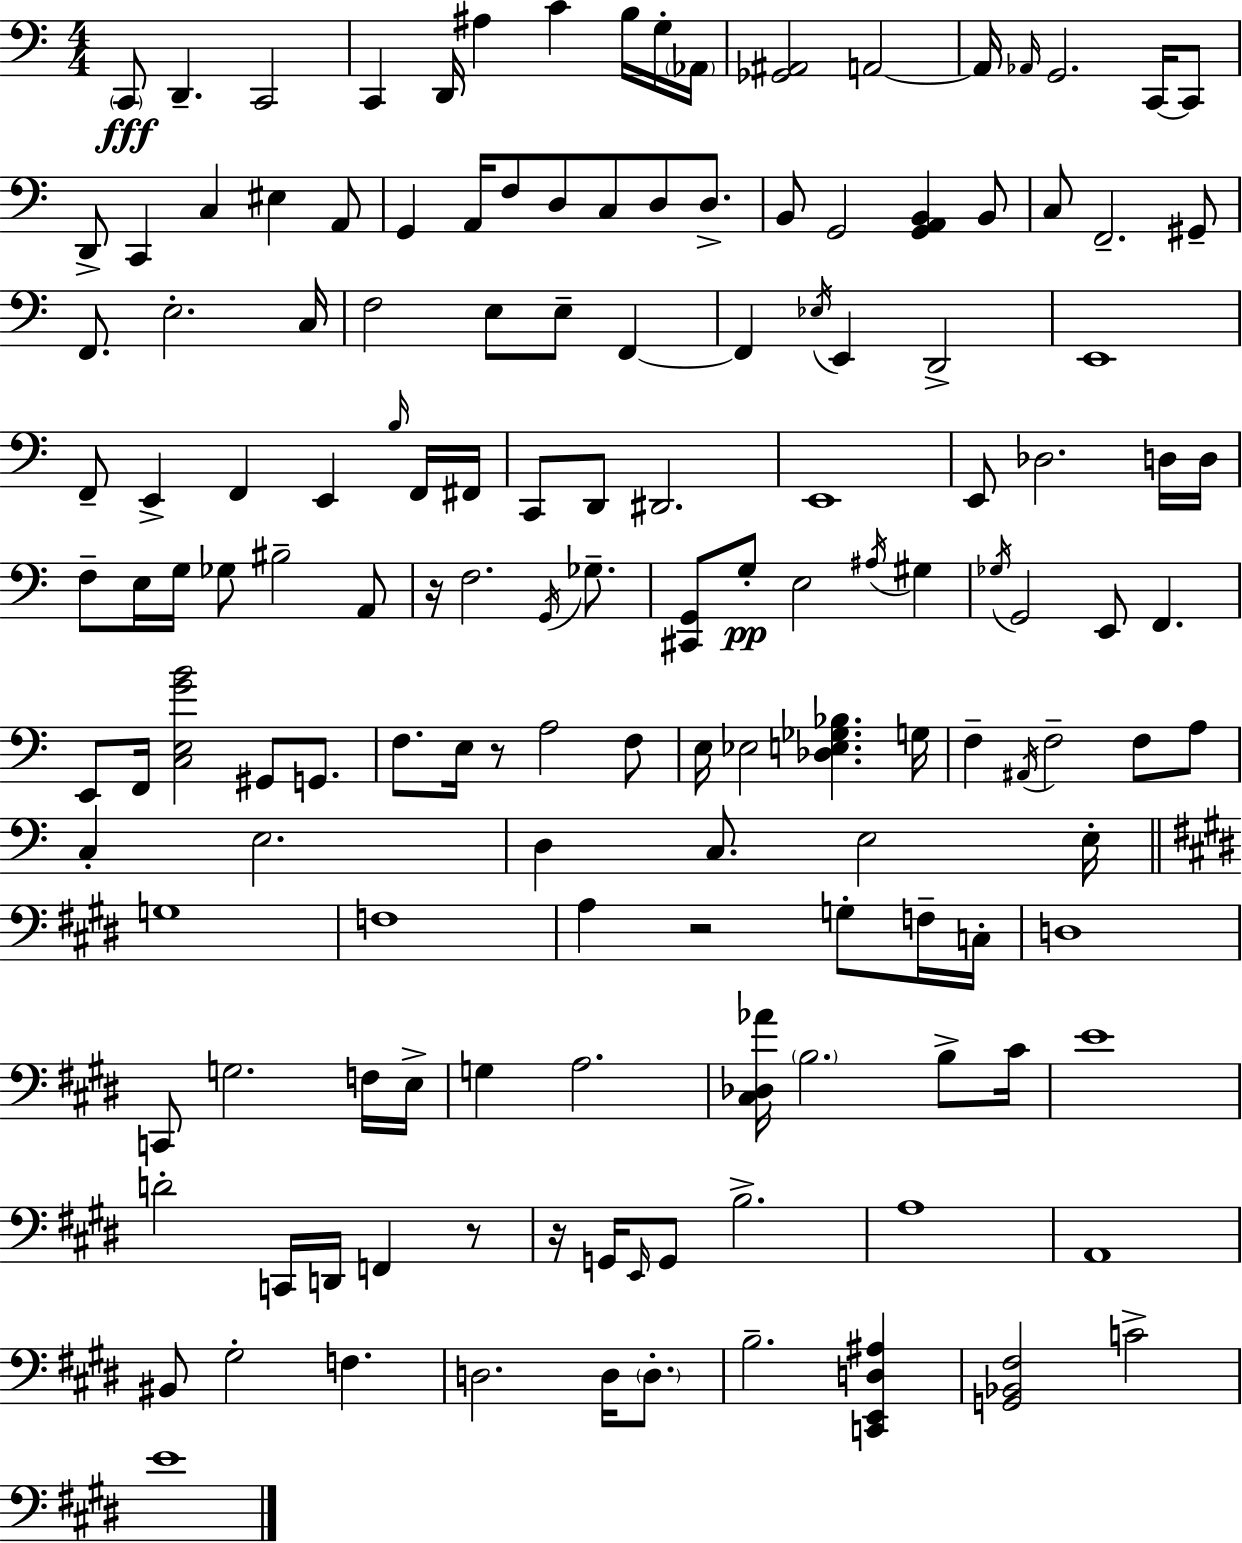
C2/e D2/q. C2/h C2/q D2/s A#3/q C4/q B3/s G3/s Ab2/s [Gb2,A#2]/h A2/h A2/s {Ab2/s} G2/h. C2/s C2/e D2/e C2/q C3/q E#3/q A2/e G2/q A2/s F3/e D3/e C3/e D3/e D3/e. B2/e G2/h [G2,A2,B2]/q B2/e C3/e F2/h. G#2/e F2/e. E3/h. C3/s F3/h E3/e E3/e F2/q F2/q {Eb3/s} E2/q D2/h E2/w F2/e E2/q F2/q E2/q {B3/s} F2/s F#2/s C2/e D2/e D#2/h. E2/w E2/e Db3/h. D3/s D3/s F3/e E3/s G3/s Gb3/e B#3/h A2/e R/s F3/h. {G2/s} Gb3/e. [C#2,G2]/e G3/e E3/h {A#3/s} G#3/q {Gb3/s} G2/h E2/e F2/q. E2/e F2/s [C3,E3,G4,B4]/h G#2/e G2/e. F3/e. E3/s R/e A3/h F3/e E3/s Eb3/h [Db3,E3,Gb3,Bb3]/q. G3/s F3/q {A#2/s} F3/h F3/e A3/e C3/q E3/h. D3/q C3/e. E3/h E3/s G3/w F3/w A3/q R/h G3/e F3/s C3/s D3/w C2/e G3/h. F3/s E3/s G3/q A3/h. [C#3,Db3,Ab4]/s B3/h. B3/e C#4/s E4/w D4/h C2/s D2/s F2/q R/e R/s G2/s {E2/s} G2/e B3/h. A3/w A2/w B#2/e G#3/h F3/q. D3/h. D3/s D3/e. B3/h. [C2,E2,D3,A#3]/q [G2,Bb2,F#3]/h C4/h E4/w